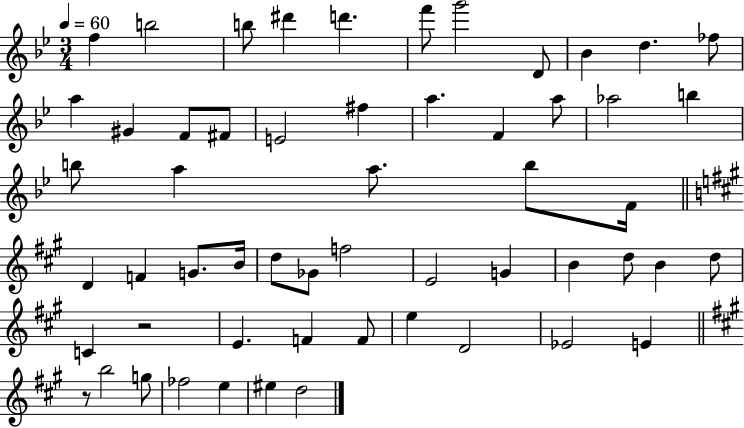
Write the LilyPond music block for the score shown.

{
  \clef treble
  \numericTimeSignature
  \time 3/4
  \key bes \major
  \tempo 4 = 60
  f''4 b''2 | b''8 dis'''4 d'''4. | f'''8 g'''2 d'8 | bes'4 d''4. fes''8 | \break a''4 gis'4 f'8 fis'8 | e'2 fis''4 | a''4. f'4 a''8 | aes''2 b''4 | \break b''8 a''4 a''8. b''8 f'16 | \bar "||" \break \key a \major d'4 f'4 g'8. b'16 | d''8 ges'8 f''2 | e'2 g'4 | b'4 d''8 b'4 d''8 | \break c'4 r2 | e'4. f'4 f'8 | e''4 d'2 | ees'2 e'4 | \break \bar "||" \break \key a \major r8 b''2 g''8 | fes''2 e''4 | eis''4 d''2 | \bar "|."
}